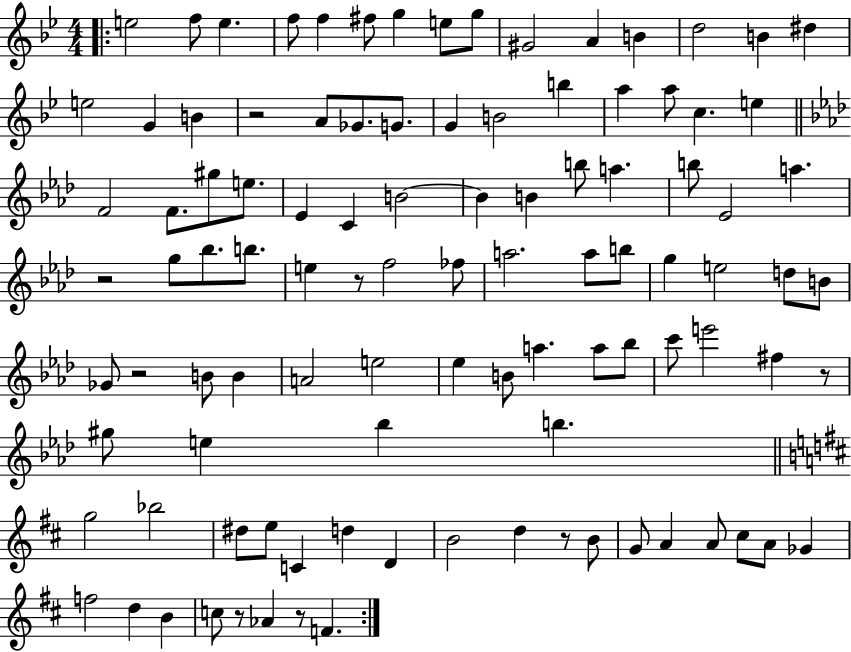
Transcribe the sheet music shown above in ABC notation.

X:1
T:
M:4/4
L:1/8
K:Bb
|: =e4 f =e3 | f f2 ^f g2 =e g | ^G4 A2 =B2 | d4 =B2 ^d2 |
=e4 G2 =B2 | z4 A _G3/2 =G3/2 | G2 =B4 =b2 | a2 a c3 =e2 ||
K:Ab
F4 F3/2 ^g =e3/2 | E2 C2 =B4- | =B2 =B2 =b =a3 | =b E4 =a3 |
z4 g b3/2 =b3/2 | =e2 z f4 _f | =a6 =a =b | g2 =e4 =d =B |
_G z4 =B =B2 | =A4 =e4 | e2 =B =a3 =a _b | c' =e'4 ^f2 z |
^g =e2 b2 =b3 ||
K:Bm
g4 _b4 | ^d e =C2 =d2 =D2 | B4 d2 z B | G A2 A c A _G2 |
=f4 d2 B2 | =c z _A2 z =F3 :|